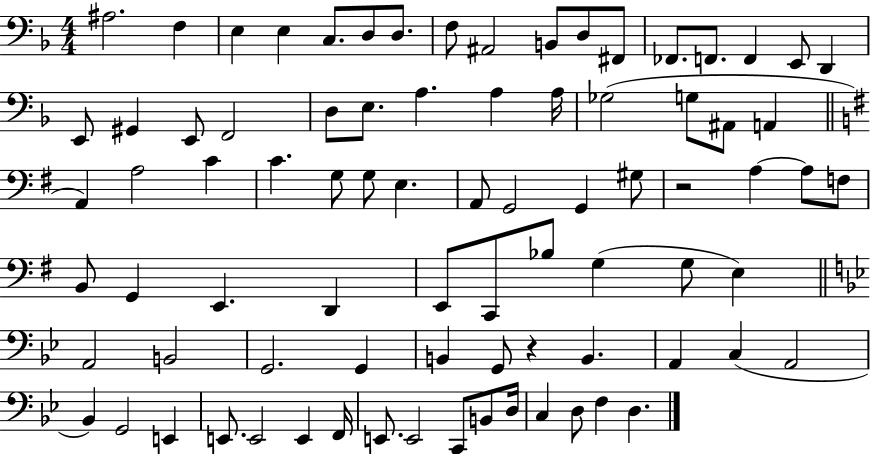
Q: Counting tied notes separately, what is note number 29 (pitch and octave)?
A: A#2